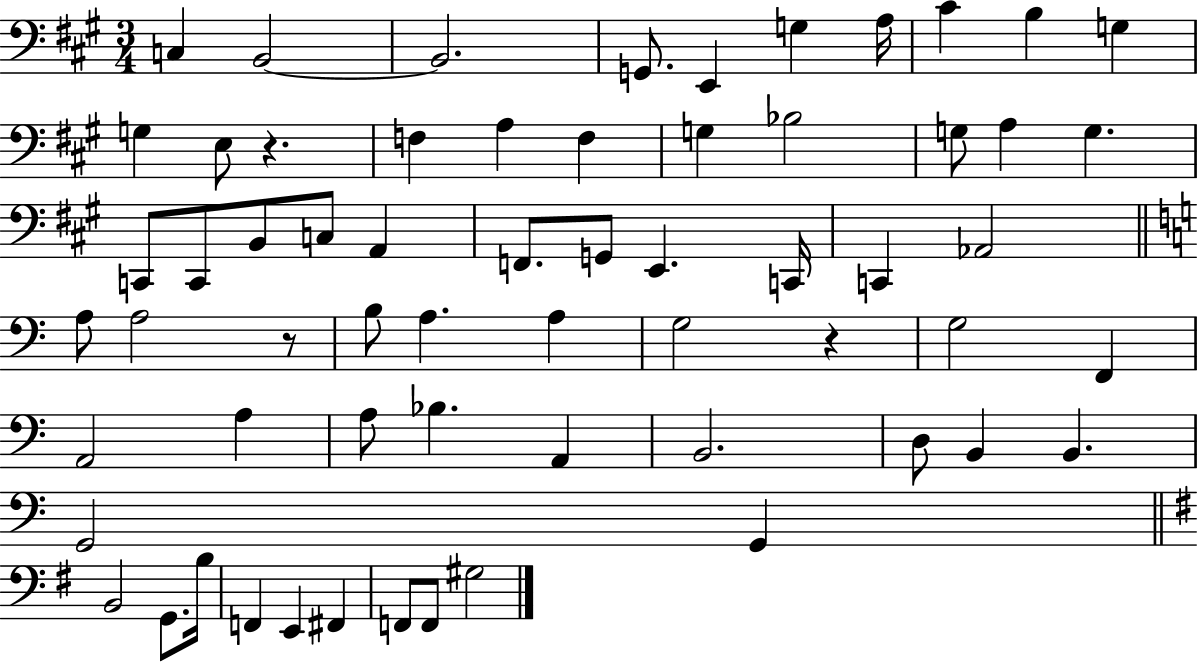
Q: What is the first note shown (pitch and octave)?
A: C3